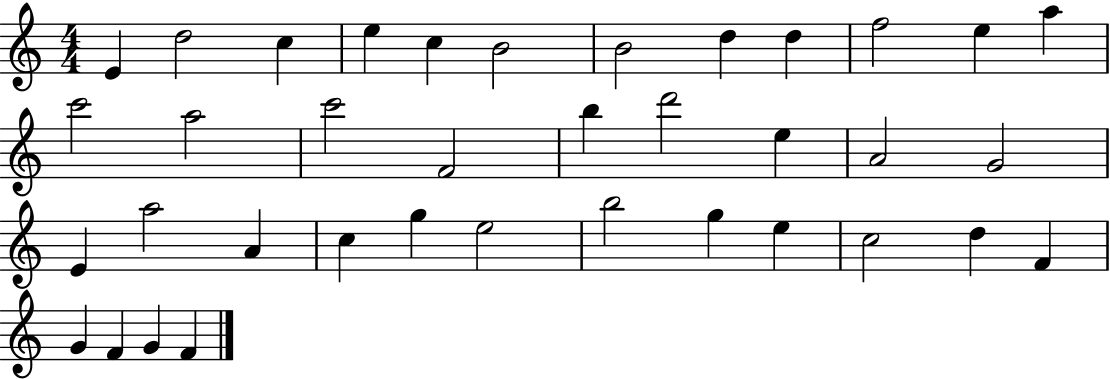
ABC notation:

X:1
T:
M:4/4
L:1/8
K:C
E2 d4 c2 | e2 c2 B4 | B4 d2 d2 | f4 e2 a2 |
c'4 a4 | c'4 F4 | b2 d'4 e2 | A4 G4 |
E2 a4 A2 | c2 g2 e4 | b4 g2 e2 | c4 d2 F2 |
G2 F2 G2 F2 |]